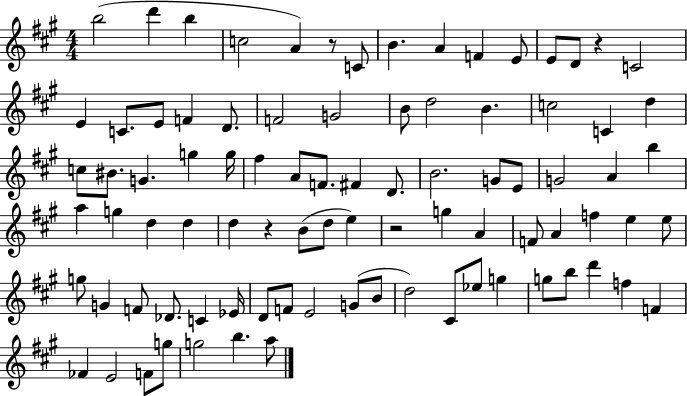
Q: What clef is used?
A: treble